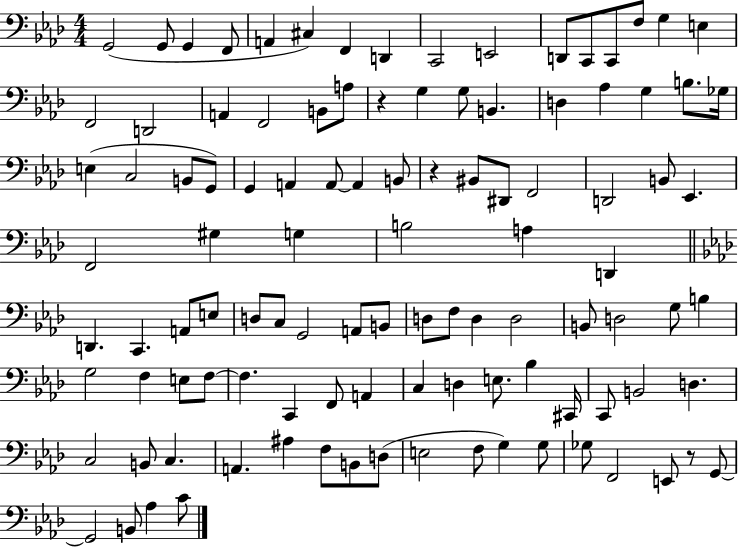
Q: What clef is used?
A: bass